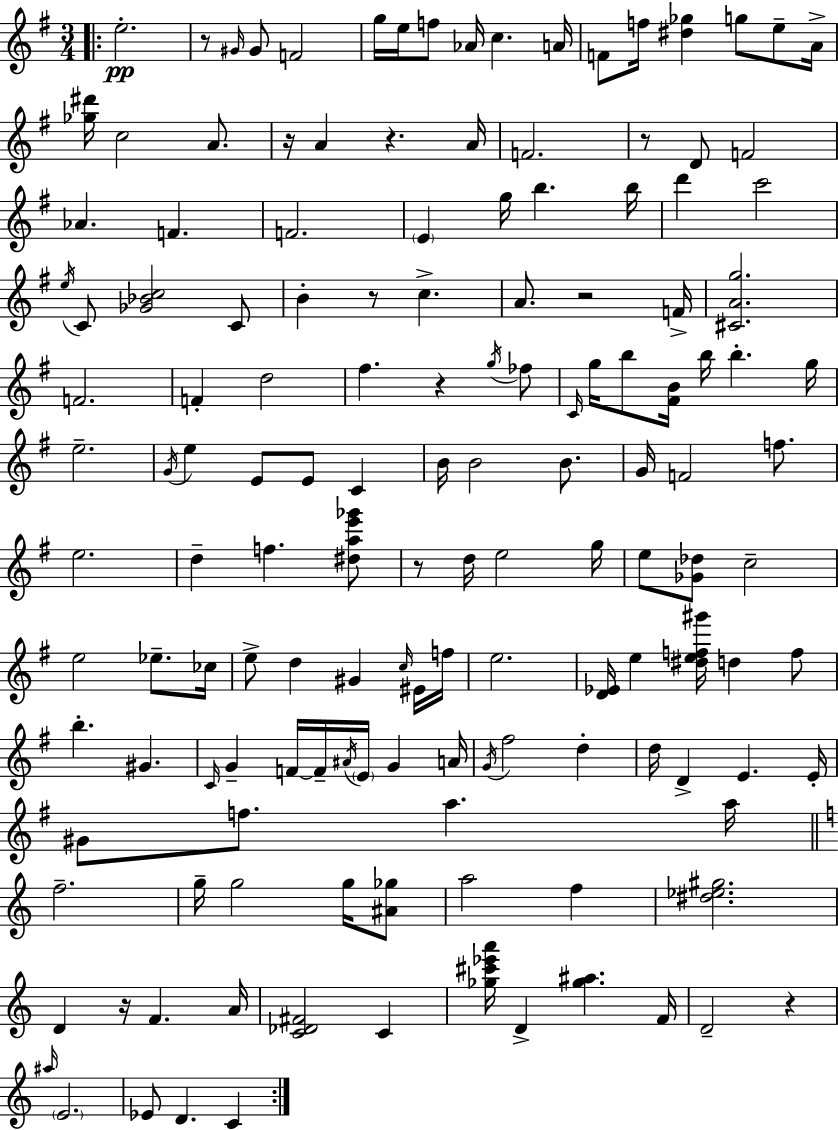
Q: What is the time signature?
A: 3/4